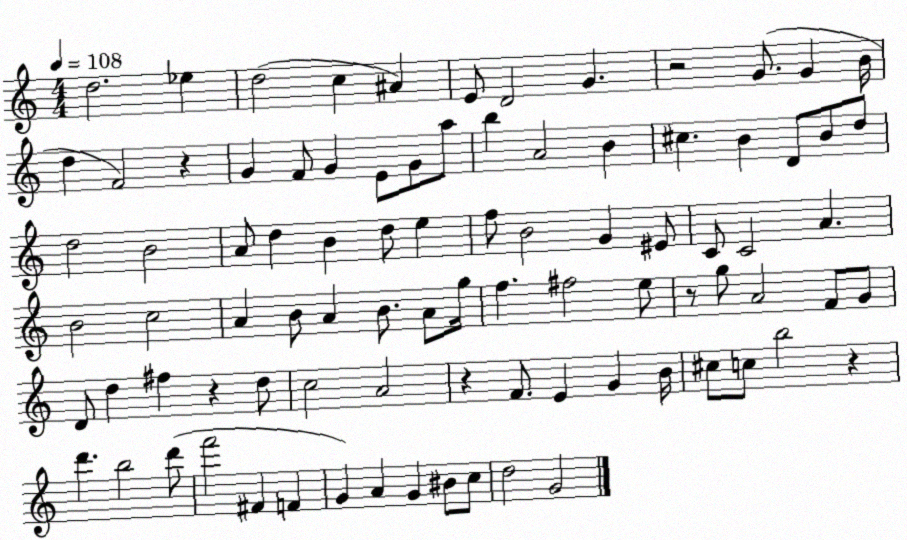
X:1
T:
M:4/4
L:1/8
Q:1/4=108
K:C
d6 _e2 | (d4 c2 ^A2) | E D4 G3 | z4 (G3/2 G2 B/2 |
d2 F4) z2 | G2 F G2 E G a | b2 A4 B2 | ^c3 B2 D B d |
d4 B4 | A d2 B2 d e2 | f B4 G2 ^E | C C4 A3 |
B4 c4 | A2 B A2 B3/2 A g/2 | f3 ^f4 e | z g A4 F G |
D d2 ^f2 z2 d | c4 A4 | z2 F3/2 E2 G2 B/2 | ^c =c b4 z2 |
d'3 b4 (d' | f'4 ^F2 =F2 | G2) A2 G2 ^B c | d4 G4 |]